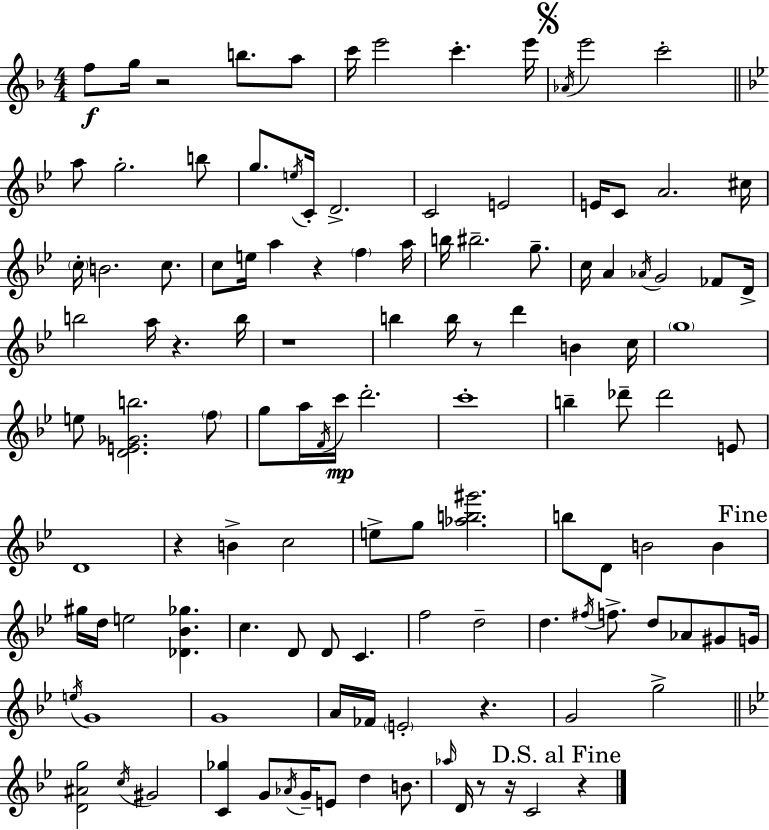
X:1
T:
M:4/4
L:1/8
K:Dm
!f!f g/2 z4 =b3/2 a | c'/2 e'4 .c'3 e'/2 !segno!| {/_A/2} e'4 .c'4 ||
K:Bb
a .g6 =b | g3/2 {/=e/2} .C/2 !accent!D6 | C4 =E4 | =E/2 C A6 ^c/2 |
.c/2 =B6 c3/2 | c =e/2 a2 z2 f2 a/2 | =b/2 !tenuto!^b6 !tenuto!g3/2 | c/2 A2 {/_A/2} G4 _F !accent!D/2 |
=b4 a/2 z3 =b/2 | z8 | =b2 =b/2 z d'2 =B2 c/2 | g8 |
=e [D=E_G=b]6 f | g a/2 {/F/2} !mp!c'/2 .d'6 | .c'8 | !tenuto!=b2 !tenuto!_d' _d'4 =E |
D8 | z2 !accent!=B2 c4 | !accent!=e g [_a=b^g']6 | =b D =B4 =B2 "^Fine"|
^g/2 d/2 =e4 [_DB_g]3 | c3 D D C3 | f4 !tenuto!d4 | d3 {/^f/2} !accent!=f3/2 d _A ^G =G/2 |
{/=e/2} G8 | G8 | A/2 _F/2 .=E4 z3 | G4 !accent!g4 ||
K:Bb
[D^Ag]4 {/c/2} ^G4 | [C_g]2 =G {/_A/2} !tenuto!=G/2 =E d2 =B3/2 | {_a/2} D/2 z z/2 C4 z2 "^D.S. al Fine"|]